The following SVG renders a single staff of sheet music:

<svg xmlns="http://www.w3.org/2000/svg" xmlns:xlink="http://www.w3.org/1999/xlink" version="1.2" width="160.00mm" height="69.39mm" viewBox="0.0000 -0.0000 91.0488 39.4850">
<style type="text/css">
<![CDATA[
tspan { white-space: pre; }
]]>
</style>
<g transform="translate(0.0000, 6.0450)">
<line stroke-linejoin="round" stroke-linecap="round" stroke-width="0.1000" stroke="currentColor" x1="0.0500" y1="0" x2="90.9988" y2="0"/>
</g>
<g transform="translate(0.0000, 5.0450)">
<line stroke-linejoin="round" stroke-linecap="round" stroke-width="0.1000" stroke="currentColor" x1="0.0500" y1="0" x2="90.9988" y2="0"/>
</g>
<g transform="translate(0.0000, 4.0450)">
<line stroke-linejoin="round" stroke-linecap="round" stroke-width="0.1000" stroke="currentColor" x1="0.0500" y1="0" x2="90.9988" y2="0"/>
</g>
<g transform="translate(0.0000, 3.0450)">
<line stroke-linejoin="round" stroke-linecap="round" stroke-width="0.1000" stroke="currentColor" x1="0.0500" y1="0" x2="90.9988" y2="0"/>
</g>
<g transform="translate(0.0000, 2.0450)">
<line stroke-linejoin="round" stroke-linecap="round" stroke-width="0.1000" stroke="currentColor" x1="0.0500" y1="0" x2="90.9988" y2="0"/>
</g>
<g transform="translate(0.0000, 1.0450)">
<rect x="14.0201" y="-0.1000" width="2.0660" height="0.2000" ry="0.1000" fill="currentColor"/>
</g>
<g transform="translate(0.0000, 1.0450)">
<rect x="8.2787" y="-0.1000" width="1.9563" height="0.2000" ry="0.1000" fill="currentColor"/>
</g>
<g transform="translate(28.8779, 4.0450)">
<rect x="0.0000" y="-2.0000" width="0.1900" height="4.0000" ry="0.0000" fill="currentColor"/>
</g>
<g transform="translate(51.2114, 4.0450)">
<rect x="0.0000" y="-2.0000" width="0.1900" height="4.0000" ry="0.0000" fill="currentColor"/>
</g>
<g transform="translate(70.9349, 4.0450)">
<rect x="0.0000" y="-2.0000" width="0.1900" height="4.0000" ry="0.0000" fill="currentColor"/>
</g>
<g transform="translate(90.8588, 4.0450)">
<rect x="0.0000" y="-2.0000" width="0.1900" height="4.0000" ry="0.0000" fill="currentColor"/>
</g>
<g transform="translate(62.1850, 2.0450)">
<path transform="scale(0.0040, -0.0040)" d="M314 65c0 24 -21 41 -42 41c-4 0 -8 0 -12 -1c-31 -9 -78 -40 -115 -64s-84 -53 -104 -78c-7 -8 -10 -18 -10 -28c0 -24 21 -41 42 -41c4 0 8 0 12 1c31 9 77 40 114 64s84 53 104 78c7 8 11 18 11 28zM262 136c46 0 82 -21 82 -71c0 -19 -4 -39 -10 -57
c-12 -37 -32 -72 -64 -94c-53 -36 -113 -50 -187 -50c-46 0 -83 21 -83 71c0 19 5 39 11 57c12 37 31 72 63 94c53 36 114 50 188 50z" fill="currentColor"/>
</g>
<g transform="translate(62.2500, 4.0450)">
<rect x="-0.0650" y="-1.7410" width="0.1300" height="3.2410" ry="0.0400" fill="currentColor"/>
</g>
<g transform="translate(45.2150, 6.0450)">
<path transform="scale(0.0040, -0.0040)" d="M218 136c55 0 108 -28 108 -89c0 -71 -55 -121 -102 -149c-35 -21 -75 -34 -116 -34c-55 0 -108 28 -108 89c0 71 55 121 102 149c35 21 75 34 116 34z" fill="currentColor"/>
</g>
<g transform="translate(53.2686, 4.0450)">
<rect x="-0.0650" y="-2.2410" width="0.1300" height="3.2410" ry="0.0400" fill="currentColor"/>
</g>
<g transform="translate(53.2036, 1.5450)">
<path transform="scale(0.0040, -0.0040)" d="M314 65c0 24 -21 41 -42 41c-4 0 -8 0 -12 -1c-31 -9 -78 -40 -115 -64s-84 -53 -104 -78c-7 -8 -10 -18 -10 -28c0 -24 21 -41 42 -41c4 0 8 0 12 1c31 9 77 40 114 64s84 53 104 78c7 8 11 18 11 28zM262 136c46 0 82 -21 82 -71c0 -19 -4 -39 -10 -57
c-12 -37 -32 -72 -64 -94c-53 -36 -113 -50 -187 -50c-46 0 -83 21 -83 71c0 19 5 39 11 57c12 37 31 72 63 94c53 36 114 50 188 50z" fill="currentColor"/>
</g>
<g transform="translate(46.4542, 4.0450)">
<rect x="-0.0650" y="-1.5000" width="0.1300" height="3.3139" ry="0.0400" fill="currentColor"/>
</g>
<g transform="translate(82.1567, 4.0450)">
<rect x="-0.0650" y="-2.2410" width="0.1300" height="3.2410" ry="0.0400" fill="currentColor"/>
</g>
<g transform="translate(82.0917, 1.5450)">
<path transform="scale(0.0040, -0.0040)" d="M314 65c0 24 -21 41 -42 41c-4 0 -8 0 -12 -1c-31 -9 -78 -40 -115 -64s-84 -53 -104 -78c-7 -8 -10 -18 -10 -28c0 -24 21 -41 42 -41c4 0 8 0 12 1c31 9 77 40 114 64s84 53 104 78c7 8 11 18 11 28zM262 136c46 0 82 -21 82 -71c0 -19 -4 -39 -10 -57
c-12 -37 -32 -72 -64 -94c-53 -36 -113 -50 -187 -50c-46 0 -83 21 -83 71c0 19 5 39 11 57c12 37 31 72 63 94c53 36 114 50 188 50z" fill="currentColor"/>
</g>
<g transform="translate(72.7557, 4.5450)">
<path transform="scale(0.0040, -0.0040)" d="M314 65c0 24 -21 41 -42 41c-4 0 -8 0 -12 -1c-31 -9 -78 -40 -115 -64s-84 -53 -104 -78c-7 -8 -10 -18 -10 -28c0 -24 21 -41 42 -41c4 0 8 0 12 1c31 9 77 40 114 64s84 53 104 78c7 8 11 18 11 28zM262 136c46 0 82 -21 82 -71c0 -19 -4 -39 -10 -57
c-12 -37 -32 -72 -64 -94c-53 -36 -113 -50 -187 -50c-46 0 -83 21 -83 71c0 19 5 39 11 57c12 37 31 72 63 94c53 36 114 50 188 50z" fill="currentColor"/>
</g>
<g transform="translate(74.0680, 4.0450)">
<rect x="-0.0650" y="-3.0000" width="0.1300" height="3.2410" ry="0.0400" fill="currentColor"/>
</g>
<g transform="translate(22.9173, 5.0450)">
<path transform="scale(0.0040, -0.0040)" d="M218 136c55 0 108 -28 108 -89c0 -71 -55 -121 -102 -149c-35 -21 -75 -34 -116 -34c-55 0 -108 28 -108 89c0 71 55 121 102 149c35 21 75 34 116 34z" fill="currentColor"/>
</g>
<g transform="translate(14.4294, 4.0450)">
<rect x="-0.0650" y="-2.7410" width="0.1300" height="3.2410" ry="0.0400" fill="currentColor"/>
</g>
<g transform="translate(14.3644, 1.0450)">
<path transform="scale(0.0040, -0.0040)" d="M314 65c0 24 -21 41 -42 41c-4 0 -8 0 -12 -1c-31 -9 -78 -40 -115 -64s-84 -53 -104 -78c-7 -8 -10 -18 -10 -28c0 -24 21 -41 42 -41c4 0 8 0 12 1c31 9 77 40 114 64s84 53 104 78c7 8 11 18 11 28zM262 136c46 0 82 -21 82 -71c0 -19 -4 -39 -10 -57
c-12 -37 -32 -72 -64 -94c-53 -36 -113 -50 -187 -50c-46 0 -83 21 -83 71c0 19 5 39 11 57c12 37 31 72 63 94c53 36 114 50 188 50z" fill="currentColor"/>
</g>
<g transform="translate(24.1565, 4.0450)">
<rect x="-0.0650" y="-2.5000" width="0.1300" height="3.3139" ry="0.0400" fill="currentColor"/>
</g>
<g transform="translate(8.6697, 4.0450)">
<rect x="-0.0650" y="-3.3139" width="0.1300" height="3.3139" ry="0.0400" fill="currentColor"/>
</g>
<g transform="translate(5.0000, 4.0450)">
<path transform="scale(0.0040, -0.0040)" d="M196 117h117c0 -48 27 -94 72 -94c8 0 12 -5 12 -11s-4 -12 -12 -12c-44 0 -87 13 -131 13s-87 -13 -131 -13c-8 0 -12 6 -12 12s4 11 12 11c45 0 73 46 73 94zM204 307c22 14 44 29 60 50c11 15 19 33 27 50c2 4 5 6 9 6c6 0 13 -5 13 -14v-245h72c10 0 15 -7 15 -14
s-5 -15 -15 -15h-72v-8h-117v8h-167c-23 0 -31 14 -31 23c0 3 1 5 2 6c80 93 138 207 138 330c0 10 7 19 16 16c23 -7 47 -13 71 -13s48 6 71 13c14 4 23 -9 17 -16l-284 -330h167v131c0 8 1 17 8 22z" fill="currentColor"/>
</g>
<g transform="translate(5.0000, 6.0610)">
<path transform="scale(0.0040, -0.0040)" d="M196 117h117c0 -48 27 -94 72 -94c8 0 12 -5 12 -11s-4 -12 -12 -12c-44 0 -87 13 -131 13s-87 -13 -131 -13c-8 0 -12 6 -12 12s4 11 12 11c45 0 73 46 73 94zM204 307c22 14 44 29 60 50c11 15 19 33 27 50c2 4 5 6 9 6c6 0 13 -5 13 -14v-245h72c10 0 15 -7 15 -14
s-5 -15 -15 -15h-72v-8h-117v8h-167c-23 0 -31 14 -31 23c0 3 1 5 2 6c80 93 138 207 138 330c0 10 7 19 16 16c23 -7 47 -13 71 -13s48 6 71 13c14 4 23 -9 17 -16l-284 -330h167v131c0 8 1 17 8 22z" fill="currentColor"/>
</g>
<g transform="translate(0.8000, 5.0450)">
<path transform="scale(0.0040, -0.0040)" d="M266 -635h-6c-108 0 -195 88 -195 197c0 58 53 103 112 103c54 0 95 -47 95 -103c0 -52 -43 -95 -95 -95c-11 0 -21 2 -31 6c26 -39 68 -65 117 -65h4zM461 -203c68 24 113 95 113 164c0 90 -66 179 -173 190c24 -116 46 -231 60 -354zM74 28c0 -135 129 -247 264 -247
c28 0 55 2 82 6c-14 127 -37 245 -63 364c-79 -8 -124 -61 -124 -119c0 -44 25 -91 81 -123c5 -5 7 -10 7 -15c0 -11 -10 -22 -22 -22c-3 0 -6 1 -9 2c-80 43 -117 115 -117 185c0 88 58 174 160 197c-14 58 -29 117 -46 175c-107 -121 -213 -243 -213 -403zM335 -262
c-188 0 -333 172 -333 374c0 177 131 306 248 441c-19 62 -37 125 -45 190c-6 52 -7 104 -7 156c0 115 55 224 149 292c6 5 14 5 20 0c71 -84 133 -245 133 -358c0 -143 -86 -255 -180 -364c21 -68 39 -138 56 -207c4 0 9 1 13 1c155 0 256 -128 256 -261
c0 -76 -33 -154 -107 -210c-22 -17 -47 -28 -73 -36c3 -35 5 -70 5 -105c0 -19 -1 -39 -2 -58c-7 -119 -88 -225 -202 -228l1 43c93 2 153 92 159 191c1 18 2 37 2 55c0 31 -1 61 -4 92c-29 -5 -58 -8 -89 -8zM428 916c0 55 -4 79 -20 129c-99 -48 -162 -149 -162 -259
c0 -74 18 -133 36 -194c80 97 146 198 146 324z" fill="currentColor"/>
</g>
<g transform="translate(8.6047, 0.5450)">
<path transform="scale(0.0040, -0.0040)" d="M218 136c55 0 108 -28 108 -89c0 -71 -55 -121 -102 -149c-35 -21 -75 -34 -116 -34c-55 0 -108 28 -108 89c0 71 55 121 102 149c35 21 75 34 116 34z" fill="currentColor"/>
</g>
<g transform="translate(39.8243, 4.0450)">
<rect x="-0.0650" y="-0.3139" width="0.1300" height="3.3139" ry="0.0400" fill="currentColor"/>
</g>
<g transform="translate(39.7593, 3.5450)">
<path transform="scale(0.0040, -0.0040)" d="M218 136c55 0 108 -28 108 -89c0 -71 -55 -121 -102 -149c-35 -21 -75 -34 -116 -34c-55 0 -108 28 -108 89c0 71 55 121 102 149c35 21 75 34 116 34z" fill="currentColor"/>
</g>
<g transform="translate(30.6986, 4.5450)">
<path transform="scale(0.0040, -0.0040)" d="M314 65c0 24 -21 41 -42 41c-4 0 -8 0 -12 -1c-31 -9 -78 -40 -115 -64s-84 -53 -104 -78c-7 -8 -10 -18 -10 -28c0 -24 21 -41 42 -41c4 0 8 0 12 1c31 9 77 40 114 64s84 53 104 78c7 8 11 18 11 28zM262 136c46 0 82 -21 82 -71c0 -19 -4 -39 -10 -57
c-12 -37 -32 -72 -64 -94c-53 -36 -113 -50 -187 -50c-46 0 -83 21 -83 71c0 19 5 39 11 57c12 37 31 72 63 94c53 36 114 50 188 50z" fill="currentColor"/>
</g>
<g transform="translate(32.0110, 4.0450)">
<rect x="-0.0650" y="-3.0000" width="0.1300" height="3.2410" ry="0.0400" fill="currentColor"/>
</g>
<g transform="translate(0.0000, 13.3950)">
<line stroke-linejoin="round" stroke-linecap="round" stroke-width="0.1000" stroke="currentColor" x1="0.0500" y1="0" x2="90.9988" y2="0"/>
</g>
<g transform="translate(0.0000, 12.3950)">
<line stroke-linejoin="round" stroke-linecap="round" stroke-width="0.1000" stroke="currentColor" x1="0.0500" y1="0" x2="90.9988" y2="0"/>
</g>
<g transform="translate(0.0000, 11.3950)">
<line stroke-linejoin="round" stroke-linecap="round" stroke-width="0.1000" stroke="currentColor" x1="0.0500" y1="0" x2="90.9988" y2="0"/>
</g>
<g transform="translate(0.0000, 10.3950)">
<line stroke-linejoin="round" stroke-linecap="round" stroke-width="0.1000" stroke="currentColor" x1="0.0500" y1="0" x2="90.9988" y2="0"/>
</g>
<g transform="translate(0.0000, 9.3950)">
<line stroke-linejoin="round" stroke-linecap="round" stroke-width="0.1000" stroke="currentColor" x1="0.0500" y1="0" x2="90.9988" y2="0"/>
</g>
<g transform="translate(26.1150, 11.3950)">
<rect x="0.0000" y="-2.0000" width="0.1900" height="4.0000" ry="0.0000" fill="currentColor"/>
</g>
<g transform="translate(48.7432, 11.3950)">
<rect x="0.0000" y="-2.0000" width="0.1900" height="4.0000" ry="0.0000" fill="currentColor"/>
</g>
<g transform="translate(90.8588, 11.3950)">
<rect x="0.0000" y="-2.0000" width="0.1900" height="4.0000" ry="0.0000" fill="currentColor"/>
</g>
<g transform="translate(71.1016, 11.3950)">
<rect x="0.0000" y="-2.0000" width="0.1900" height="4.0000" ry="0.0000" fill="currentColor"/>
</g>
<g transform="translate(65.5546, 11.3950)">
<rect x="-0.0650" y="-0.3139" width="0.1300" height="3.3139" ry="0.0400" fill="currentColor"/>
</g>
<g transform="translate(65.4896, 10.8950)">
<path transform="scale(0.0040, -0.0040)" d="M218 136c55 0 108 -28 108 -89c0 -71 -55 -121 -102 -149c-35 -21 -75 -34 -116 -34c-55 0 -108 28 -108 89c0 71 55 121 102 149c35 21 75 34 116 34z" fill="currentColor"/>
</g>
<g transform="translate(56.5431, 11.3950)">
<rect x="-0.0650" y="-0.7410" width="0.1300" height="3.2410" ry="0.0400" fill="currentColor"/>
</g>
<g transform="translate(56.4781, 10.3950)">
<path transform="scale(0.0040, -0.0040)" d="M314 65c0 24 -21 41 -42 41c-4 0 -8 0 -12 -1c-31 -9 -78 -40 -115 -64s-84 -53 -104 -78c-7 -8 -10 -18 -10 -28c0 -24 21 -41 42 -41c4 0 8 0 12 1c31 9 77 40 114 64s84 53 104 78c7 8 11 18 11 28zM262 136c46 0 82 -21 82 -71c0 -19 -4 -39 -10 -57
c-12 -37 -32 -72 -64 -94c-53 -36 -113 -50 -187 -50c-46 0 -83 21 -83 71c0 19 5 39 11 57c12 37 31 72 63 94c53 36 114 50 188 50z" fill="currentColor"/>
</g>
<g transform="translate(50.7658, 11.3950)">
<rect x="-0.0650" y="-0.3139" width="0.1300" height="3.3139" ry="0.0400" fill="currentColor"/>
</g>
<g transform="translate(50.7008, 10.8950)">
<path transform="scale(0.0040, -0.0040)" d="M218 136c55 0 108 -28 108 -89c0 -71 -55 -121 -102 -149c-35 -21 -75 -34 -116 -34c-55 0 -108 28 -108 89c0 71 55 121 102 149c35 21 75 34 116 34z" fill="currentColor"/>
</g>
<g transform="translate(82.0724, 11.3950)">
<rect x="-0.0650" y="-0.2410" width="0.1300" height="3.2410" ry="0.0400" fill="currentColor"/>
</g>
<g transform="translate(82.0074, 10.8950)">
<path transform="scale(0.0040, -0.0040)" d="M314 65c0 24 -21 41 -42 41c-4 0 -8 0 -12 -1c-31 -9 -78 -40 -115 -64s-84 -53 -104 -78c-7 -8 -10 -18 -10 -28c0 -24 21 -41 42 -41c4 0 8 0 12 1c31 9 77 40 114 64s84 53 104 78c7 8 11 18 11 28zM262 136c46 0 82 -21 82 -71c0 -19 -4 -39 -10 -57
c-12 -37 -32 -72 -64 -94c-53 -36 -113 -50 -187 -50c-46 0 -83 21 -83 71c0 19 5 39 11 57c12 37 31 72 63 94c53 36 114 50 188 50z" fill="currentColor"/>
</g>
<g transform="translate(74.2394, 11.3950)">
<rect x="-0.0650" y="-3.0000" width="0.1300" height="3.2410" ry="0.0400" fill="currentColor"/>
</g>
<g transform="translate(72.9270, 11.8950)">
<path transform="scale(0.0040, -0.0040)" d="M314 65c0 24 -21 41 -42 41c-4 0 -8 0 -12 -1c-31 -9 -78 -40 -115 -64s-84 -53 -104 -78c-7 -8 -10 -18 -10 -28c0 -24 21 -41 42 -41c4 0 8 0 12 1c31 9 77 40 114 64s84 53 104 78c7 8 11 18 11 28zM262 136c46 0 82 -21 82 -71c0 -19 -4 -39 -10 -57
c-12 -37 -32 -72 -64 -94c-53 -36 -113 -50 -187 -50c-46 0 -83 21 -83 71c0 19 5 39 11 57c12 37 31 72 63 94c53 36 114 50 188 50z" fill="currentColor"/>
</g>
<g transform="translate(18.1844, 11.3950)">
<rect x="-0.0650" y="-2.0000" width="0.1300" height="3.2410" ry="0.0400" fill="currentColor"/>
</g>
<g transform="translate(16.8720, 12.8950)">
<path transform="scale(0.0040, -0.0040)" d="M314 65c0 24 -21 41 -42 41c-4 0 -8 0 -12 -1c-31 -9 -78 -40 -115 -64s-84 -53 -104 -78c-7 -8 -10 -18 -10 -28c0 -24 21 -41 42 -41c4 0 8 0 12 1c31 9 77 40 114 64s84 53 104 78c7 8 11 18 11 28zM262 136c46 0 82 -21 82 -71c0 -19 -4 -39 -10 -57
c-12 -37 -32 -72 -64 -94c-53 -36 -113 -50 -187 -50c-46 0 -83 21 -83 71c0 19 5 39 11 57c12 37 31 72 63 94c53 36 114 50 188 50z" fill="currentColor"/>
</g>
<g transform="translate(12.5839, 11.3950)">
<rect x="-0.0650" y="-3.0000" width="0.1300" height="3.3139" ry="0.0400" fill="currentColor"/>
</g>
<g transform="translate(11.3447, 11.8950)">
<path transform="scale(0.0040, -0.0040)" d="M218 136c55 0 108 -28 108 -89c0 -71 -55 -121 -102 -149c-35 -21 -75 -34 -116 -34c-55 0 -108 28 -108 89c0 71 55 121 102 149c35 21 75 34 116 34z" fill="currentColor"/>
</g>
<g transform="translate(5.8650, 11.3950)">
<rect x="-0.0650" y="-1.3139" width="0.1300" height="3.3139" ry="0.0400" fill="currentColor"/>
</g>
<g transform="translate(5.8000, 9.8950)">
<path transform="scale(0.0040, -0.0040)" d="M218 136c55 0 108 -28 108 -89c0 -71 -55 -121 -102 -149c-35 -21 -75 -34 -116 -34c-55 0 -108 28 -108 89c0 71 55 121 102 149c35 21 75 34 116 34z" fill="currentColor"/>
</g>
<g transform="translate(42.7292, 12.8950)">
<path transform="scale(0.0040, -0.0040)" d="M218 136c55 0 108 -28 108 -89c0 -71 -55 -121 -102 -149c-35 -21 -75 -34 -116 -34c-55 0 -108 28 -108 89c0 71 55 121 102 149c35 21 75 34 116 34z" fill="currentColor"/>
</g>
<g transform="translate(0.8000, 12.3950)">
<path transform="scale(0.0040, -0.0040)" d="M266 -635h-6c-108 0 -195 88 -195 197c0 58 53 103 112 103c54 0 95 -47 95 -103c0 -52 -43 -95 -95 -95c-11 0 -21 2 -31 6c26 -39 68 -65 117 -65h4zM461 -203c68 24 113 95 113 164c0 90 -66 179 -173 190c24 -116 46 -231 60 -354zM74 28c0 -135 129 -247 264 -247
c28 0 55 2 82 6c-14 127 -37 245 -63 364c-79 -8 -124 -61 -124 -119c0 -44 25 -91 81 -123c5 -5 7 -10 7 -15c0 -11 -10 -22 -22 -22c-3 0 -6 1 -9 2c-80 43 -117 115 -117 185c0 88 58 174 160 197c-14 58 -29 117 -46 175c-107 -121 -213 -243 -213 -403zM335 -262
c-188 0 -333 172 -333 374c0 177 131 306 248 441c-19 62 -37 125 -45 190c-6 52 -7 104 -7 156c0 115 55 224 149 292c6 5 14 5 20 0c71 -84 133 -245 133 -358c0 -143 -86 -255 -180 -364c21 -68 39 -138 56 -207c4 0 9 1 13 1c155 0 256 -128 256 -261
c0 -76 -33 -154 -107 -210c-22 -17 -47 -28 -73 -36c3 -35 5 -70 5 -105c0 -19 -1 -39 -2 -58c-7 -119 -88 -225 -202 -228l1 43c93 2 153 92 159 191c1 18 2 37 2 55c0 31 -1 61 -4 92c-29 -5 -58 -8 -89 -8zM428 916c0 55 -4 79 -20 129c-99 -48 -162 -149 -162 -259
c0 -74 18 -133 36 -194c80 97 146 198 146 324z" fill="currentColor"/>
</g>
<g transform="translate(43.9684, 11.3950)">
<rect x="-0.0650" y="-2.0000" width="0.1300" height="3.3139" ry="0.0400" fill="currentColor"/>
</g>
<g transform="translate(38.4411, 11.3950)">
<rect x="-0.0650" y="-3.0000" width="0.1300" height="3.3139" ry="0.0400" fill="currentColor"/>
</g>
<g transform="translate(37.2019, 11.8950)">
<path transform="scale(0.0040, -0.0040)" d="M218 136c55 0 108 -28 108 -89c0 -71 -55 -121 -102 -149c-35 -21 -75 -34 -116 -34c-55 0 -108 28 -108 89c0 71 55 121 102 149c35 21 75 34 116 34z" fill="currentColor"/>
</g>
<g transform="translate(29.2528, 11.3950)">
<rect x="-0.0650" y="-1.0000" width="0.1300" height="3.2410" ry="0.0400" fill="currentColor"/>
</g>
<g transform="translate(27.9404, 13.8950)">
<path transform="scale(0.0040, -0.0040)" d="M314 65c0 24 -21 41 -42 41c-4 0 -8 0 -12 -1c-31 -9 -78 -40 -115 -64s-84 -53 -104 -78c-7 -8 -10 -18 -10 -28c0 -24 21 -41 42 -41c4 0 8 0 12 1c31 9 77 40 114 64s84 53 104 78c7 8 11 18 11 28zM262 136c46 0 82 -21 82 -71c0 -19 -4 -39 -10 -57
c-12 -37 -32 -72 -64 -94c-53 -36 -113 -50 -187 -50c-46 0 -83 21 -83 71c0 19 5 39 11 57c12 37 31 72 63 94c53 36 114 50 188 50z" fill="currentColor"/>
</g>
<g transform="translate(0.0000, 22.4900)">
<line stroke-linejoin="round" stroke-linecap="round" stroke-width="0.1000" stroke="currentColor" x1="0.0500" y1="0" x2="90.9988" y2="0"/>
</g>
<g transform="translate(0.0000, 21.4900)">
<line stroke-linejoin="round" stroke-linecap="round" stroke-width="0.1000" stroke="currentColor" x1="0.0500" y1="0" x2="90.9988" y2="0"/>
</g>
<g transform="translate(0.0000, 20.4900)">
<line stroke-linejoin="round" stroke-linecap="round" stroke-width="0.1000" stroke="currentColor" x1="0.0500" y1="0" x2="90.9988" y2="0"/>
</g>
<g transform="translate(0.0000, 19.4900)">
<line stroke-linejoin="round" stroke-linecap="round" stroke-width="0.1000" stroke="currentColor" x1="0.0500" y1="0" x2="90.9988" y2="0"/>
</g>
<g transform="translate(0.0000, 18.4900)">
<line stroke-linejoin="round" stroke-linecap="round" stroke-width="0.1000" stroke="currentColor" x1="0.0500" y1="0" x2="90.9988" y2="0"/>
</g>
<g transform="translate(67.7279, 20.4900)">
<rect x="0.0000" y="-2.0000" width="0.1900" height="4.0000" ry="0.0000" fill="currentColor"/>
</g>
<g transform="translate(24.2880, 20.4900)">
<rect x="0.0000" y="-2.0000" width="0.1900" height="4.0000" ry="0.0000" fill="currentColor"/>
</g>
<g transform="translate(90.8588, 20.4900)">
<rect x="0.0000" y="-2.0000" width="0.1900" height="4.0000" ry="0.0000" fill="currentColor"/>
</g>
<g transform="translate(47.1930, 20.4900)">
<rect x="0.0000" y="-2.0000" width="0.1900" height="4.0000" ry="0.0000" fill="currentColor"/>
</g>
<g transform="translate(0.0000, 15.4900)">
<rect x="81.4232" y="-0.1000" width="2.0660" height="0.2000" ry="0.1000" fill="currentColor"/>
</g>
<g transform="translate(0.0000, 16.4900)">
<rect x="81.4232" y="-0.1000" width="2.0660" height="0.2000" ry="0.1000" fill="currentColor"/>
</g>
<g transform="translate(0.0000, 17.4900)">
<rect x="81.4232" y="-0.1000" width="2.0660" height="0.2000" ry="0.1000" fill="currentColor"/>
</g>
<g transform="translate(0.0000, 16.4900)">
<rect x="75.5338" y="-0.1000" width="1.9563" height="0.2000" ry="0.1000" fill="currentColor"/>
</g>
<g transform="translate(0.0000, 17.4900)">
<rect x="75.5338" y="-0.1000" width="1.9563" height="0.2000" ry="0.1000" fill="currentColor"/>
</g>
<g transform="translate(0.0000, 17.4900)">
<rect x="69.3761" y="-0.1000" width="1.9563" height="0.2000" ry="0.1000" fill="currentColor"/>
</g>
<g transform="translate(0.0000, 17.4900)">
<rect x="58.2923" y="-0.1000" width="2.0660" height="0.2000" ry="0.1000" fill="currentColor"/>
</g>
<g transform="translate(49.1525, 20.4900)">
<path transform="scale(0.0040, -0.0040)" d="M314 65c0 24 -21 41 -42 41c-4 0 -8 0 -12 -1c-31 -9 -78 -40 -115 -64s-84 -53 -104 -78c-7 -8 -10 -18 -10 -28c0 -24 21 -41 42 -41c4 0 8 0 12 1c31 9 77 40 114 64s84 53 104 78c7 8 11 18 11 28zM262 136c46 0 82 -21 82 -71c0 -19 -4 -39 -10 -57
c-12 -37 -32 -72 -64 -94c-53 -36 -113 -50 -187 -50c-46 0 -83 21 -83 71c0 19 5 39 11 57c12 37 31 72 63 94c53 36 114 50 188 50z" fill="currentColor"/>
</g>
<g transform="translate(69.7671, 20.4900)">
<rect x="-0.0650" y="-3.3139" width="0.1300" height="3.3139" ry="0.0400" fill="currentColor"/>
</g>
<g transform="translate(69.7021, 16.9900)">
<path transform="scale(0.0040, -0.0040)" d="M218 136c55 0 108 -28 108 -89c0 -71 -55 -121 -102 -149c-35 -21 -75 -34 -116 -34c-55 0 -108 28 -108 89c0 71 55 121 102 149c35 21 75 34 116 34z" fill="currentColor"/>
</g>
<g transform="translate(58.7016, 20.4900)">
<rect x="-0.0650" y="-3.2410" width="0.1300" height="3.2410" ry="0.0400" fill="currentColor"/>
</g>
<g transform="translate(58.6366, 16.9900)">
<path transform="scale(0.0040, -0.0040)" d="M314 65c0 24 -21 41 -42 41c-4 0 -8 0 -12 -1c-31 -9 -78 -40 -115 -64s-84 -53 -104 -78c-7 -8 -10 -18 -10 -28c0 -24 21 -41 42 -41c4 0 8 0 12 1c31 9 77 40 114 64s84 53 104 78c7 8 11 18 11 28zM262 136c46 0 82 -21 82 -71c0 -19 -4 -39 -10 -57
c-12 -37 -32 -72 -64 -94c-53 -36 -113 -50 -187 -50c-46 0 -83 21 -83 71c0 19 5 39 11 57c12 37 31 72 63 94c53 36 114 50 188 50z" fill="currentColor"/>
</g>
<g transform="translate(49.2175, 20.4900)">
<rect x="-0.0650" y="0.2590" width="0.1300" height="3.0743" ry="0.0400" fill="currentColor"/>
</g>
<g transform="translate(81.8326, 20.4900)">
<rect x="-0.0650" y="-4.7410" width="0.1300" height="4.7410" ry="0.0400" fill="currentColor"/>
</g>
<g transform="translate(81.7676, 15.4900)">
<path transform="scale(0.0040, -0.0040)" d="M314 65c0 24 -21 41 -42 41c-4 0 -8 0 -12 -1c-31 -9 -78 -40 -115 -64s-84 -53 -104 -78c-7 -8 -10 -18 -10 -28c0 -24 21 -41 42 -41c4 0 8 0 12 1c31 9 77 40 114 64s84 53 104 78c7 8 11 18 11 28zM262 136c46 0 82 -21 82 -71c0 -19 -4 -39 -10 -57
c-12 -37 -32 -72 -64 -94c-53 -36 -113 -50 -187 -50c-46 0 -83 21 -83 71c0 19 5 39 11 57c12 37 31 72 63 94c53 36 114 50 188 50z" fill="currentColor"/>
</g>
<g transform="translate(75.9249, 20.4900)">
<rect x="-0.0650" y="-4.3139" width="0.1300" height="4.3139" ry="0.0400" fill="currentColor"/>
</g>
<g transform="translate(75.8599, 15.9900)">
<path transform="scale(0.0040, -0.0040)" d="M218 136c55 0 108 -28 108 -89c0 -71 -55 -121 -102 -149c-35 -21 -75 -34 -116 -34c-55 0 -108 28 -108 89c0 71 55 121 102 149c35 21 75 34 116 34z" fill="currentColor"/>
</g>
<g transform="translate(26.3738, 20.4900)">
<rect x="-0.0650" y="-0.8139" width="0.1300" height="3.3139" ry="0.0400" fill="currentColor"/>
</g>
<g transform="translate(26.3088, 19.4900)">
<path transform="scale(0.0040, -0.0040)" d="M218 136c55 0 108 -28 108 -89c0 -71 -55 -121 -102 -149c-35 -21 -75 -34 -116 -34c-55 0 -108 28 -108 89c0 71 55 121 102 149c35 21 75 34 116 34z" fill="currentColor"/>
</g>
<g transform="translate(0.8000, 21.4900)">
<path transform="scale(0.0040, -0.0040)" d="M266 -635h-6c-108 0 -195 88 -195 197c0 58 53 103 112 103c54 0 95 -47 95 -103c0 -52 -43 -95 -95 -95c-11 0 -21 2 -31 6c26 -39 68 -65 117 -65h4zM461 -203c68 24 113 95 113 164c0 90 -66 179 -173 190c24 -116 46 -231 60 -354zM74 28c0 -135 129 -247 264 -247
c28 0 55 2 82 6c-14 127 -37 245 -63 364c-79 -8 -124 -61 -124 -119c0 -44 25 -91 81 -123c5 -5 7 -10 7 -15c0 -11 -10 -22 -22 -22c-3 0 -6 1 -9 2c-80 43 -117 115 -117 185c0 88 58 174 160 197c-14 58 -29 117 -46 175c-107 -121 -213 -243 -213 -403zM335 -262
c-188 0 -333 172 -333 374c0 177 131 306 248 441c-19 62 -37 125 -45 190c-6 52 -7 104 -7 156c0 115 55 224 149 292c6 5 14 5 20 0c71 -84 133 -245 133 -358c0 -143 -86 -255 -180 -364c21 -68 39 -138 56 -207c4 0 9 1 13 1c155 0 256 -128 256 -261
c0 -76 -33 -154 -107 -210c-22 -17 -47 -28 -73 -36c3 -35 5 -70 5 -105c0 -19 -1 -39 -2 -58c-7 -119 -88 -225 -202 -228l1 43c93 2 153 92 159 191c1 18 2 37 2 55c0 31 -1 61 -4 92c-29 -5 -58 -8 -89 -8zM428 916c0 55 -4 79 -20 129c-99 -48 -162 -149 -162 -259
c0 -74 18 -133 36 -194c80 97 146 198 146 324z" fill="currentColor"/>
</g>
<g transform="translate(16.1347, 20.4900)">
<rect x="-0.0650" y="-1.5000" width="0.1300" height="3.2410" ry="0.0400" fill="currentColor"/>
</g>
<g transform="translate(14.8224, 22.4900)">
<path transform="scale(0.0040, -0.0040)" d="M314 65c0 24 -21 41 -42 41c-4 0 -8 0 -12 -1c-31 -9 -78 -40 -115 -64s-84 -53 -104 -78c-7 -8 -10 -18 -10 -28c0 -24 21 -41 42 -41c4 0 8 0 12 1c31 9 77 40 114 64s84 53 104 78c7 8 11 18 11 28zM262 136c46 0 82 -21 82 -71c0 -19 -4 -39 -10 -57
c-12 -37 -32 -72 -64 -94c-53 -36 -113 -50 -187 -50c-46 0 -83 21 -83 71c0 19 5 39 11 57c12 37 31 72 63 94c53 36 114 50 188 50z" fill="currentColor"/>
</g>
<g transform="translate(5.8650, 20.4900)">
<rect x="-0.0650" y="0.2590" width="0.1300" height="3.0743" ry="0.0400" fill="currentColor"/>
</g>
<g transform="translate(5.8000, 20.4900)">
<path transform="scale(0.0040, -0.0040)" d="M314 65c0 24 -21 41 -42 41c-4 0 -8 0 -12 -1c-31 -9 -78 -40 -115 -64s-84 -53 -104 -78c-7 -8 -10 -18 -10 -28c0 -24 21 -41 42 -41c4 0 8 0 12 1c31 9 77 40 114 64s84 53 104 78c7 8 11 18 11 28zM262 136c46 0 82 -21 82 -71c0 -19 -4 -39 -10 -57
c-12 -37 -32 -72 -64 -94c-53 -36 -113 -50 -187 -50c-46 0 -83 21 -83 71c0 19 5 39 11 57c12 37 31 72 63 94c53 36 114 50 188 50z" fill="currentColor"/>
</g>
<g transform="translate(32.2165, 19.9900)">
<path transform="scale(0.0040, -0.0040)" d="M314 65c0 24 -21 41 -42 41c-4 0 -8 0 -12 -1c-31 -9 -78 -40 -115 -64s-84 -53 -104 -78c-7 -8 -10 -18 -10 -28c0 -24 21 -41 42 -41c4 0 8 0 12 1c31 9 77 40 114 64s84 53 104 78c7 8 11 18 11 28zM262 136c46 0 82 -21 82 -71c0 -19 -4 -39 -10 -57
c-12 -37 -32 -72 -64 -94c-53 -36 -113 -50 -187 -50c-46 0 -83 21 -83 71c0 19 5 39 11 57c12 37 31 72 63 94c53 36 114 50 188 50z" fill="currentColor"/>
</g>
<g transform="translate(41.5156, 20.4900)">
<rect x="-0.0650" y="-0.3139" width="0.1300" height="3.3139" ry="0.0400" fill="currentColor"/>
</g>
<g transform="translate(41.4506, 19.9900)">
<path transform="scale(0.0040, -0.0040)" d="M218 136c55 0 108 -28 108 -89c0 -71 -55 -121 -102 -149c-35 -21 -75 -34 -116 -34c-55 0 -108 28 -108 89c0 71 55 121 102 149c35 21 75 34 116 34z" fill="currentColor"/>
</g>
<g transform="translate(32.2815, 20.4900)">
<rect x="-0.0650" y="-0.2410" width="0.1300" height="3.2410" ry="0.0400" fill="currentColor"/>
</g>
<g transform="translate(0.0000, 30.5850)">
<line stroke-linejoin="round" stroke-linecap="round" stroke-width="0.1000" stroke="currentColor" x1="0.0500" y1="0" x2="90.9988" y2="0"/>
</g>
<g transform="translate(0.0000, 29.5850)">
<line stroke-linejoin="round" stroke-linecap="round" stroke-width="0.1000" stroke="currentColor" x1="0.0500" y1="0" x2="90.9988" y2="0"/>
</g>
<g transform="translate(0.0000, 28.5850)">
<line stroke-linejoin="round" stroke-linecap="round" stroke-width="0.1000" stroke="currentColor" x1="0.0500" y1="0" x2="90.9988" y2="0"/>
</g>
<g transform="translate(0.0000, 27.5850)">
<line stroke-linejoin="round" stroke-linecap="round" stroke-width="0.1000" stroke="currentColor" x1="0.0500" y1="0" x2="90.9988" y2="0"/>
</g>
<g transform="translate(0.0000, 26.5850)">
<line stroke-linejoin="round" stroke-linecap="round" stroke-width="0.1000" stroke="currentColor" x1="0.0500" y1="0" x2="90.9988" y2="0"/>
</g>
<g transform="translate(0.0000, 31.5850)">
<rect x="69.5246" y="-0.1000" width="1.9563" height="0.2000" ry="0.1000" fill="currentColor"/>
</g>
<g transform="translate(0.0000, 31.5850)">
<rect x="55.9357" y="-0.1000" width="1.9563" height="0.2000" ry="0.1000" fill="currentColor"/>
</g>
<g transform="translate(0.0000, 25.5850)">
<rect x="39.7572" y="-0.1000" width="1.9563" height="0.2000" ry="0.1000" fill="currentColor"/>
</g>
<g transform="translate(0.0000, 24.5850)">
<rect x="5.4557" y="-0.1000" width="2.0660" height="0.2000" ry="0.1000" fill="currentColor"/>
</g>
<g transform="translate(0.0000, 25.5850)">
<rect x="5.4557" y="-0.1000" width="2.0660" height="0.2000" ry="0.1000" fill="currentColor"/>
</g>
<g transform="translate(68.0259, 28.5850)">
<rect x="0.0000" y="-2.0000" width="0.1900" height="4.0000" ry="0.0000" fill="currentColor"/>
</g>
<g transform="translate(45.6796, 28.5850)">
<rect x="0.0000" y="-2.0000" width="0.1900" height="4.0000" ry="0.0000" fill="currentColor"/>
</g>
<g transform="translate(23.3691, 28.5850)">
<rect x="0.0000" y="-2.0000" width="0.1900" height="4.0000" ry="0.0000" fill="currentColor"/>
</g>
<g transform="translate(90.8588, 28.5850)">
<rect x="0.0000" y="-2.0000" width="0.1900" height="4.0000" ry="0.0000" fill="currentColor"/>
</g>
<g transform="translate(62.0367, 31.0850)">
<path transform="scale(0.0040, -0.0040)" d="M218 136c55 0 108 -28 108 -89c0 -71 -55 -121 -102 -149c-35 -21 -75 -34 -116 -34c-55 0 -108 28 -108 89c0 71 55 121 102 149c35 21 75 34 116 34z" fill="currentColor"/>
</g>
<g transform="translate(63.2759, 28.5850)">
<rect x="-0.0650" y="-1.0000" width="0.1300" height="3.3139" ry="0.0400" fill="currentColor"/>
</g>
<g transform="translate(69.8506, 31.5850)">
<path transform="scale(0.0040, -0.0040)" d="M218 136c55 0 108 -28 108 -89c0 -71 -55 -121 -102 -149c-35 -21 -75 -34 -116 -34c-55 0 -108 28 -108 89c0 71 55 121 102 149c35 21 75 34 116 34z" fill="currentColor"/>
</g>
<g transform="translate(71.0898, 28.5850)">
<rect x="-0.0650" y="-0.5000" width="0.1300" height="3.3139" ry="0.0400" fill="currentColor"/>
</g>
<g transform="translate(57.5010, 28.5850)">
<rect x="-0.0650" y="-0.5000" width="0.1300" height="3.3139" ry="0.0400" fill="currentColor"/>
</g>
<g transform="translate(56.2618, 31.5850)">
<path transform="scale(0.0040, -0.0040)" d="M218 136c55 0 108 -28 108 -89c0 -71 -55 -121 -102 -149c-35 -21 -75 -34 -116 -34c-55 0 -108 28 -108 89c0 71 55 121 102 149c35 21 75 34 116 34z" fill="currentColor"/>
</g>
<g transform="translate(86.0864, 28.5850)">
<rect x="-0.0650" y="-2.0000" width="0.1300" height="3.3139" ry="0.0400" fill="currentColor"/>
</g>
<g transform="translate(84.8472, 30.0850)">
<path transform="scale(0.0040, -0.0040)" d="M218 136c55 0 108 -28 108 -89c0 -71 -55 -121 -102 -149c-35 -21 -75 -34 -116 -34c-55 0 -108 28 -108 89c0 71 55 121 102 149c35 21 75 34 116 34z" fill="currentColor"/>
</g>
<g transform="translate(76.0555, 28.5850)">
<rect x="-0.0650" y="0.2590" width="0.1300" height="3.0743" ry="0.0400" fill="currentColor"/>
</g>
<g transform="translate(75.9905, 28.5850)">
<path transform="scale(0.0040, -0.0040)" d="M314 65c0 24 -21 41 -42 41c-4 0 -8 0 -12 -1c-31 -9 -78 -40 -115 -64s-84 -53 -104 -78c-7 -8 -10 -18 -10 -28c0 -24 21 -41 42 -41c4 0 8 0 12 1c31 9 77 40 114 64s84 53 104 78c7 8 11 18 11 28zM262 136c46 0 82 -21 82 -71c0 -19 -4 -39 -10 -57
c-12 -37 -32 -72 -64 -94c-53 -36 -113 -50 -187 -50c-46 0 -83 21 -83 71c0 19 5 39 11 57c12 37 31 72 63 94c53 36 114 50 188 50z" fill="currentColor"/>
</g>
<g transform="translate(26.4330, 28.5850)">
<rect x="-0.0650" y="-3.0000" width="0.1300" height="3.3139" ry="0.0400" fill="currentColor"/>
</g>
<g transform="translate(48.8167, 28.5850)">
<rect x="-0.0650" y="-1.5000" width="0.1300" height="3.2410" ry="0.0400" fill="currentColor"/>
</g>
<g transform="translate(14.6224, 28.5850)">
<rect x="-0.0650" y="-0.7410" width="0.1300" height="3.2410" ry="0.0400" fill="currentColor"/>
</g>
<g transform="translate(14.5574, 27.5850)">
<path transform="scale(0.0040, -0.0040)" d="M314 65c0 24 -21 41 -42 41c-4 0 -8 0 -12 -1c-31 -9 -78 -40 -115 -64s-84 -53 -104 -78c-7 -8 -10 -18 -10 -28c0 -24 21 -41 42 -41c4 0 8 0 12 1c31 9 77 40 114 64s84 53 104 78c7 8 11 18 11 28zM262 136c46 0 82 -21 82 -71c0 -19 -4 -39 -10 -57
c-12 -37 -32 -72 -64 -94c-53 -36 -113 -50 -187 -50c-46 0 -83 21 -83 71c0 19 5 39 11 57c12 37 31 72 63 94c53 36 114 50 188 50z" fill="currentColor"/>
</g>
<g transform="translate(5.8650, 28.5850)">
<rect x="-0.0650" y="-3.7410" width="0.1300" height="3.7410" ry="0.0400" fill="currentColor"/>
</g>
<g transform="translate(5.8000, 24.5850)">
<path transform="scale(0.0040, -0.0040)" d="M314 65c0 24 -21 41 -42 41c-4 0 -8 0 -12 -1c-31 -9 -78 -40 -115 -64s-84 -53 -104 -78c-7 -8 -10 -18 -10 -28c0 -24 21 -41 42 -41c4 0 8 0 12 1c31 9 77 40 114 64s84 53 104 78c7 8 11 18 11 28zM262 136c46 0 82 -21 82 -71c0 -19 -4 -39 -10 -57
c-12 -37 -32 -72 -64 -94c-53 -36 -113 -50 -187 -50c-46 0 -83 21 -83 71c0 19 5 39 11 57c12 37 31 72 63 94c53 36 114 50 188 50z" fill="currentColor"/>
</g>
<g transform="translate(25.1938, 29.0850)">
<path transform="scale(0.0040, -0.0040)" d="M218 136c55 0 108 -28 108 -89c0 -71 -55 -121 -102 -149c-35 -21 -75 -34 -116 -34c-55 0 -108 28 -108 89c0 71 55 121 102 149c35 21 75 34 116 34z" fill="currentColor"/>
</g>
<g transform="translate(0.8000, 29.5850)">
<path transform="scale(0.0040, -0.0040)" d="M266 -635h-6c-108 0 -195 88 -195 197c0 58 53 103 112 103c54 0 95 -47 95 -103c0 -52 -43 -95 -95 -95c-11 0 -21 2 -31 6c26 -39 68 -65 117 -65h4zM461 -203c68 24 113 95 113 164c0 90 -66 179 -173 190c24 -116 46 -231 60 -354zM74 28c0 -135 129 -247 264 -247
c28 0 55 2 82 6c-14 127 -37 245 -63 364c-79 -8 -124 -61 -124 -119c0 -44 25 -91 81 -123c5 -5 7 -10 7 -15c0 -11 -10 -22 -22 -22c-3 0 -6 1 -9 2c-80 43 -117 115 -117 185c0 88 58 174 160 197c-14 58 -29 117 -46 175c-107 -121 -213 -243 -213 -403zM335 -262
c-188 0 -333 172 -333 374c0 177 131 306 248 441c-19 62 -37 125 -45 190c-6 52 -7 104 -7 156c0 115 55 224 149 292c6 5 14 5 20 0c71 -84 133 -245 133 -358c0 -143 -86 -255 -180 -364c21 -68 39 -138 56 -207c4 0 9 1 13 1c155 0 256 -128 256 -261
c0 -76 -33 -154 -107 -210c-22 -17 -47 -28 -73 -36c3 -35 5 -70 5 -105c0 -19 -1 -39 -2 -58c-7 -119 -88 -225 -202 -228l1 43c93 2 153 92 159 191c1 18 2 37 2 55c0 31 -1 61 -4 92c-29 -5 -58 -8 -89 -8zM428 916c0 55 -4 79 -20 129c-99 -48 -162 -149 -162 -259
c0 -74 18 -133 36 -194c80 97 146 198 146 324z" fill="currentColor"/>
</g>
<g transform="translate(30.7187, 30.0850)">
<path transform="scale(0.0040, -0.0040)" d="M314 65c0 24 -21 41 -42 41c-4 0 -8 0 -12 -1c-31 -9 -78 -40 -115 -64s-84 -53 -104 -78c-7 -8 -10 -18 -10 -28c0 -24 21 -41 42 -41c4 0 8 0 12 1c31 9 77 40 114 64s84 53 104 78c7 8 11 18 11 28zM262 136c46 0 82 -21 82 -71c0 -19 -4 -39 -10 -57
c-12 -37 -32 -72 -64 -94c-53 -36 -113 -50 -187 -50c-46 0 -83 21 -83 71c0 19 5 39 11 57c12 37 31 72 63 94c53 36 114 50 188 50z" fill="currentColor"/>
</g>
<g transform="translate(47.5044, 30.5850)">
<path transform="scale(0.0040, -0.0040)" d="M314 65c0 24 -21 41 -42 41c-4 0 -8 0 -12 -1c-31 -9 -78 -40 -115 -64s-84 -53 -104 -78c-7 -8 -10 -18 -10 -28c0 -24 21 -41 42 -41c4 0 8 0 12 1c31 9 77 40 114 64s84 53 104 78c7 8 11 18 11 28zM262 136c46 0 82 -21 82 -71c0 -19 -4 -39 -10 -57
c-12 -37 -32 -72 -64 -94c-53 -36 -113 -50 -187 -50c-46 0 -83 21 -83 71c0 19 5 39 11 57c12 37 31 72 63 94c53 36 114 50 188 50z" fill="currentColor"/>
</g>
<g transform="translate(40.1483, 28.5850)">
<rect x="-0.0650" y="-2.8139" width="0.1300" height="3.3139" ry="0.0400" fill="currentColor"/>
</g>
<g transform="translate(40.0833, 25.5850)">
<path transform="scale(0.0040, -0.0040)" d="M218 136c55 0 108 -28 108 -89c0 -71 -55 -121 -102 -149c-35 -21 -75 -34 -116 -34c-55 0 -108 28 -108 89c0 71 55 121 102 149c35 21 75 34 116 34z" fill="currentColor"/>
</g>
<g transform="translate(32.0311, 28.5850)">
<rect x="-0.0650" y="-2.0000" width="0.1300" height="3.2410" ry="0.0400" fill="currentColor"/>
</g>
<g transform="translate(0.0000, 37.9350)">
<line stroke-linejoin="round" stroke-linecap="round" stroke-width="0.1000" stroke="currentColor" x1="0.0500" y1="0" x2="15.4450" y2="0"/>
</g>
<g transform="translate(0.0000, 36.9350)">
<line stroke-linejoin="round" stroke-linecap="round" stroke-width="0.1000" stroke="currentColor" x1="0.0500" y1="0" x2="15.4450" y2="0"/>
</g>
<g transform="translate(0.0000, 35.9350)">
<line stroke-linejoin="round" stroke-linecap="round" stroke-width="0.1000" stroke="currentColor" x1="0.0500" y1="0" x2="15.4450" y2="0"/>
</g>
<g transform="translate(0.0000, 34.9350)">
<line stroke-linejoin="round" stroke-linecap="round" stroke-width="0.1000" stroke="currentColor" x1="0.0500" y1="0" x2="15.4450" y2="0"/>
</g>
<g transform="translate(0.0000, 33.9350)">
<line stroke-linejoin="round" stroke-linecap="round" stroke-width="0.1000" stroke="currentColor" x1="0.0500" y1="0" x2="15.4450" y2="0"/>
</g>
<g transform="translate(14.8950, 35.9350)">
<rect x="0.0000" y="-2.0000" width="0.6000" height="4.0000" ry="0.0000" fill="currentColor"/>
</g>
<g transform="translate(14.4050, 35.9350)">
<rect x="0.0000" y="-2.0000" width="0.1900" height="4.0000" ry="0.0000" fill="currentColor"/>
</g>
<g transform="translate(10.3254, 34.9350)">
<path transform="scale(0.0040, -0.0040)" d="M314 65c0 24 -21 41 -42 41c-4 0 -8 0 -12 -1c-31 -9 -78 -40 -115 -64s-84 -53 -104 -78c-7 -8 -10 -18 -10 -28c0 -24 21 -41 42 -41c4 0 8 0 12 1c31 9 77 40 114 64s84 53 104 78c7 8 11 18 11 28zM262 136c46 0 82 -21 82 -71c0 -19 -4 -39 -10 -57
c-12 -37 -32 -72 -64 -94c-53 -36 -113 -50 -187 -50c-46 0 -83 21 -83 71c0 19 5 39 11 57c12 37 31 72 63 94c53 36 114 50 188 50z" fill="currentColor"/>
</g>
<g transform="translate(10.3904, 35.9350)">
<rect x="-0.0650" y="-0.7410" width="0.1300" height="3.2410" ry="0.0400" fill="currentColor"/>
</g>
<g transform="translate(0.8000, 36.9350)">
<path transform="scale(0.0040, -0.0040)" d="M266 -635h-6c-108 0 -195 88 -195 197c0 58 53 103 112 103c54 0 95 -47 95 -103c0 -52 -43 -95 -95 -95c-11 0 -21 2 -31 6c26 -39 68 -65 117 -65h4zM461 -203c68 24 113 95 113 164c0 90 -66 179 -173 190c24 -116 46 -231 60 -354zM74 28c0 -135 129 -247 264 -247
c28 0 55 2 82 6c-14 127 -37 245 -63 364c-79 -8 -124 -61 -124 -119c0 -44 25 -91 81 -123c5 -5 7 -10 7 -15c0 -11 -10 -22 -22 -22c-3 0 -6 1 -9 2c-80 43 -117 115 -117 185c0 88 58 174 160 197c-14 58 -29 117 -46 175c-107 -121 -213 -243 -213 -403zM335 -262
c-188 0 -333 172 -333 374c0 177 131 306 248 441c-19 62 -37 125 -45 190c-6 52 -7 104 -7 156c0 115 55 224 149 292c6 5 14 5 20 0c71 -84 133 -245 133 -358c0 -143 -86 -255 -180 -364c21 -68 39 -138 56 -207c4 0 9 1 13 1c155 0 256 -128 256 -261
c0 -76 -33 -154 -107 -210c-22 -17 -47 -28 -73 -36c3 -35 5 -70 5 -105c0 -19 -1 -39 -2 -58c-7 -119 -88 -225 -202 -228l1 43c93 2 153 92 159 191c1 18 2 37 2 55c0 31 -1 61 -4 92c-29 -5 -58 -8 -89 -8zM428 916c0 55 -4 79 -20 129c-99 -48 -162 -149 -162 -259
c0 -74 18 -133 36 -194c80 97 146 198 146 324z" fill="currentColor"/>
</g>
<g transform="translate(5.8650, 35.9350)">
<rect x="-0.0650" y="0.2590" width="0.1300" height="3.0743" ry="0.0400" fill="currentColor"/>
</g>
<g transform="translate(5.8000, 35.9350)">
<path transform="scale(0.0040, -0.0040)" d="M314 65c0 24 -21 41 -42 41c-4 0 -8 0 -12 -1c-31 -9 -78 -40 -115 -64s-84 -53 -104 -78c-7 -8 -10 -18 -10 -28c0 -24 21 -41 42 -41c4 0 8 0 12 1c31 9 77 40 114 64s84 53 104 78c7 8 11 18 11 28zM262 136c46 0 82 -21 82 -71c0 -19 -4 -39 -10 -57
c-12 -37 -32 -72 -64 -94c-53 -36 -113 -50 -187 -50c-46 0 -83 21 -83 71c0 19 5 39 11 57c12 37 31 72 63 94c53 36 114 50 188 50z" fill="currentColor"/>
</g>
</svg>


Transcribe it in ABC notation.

X:1
T:
M:4/4
L:1/8
K:C
b2 a4 G2 | A4 c2 E2 | g4 f4 | A4 g4 |
e2 A2 F4 | D4 A2 F2 | c2 d4 c2 | A4 c4 |
B4 E4 | d2 c4 c2 | B4 b4 | b2 d'2 e'4 |
c'4 d4 | A2 F4 a2 | E4 C2 D2 | C2 B4 F2 |
B4 d4 |]